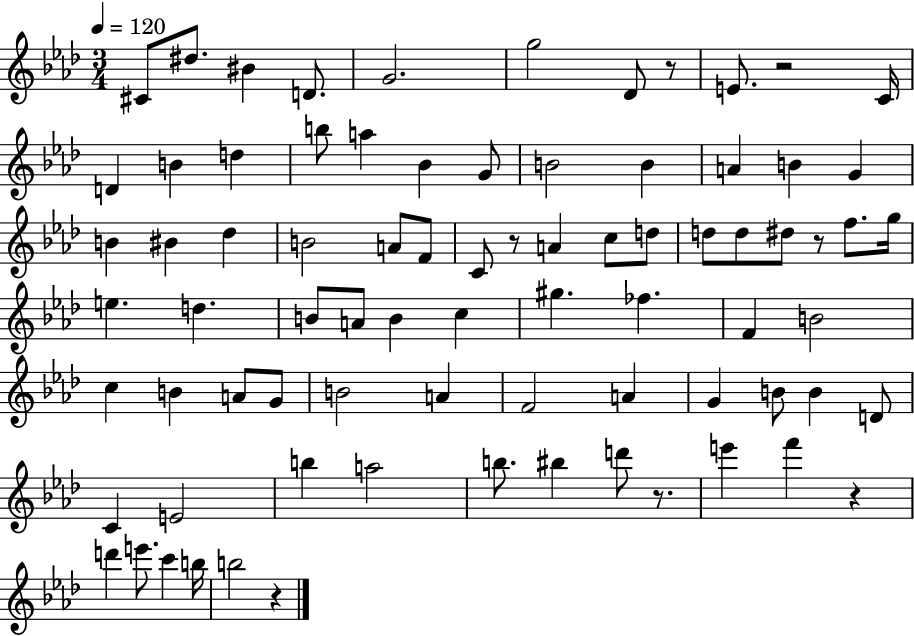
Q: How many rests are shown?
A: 7